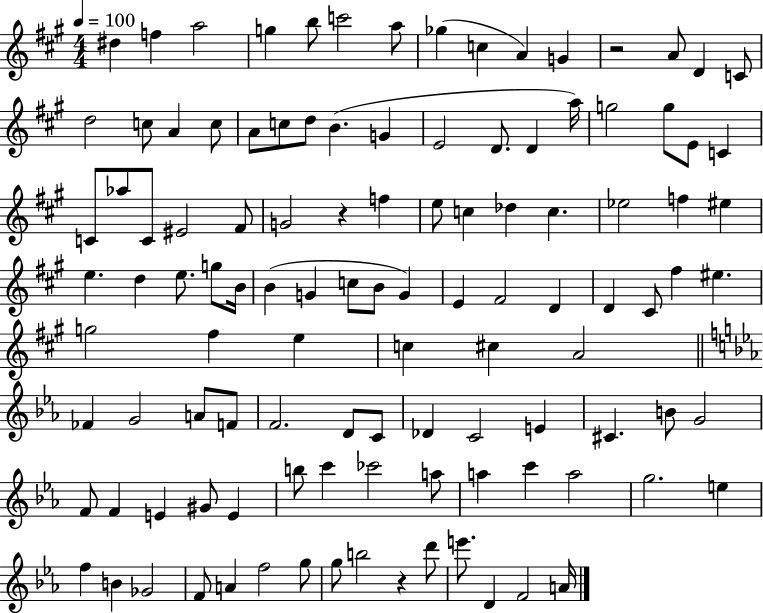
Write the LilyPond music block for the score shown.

{
  \clef treble
  \numericTimeSignature
  \time 4/4
  \key a \major
  \tempo 4 = 100
  dis''4 f''4 a''2 | g''4 b''8 c'''2 a''8 | ges''4( c''4 a'4) g'4 | r2 a'8 d'4 c'8 | \break d''2 c''8 a'4 c''8 | a'8 c''8 d''8 b'4.( g'4 | e'2 d'8. d'4 a''16) | g''2 g''8 e'8 c'4 | \break c'8 aes''8 c'8 eis'2 fis'8 | g'2 r4 f''4 | e''8 c''4 des''4 c''4. | ees''2 f''4 eis''4 | \break e''4. d''4 e''8. g''8 b'16 | b'4( g'4 c''8 b'8 g'4) | e'4 fis'2 d'4 | d'4 cis'8 fis''4 eis''4. | \break g''2 fis''4 e''4 | c''4 cis''4 a'2 | \bar "||" \break \key c \minor fes'4 g'2 a'8 f'8 | f'2. d'8 c'8 | des'4 c'2 e'4 | cis'4. b'8 g'2 | \break f'8 f'4 e'4 gis'8 e'4 | b''8 c'''4 ces'''2 a''8 | a''4 c'''4 a''2 | g''2. e''4 | \break f''4 b'4 ges'2 | f'8 a'4 f''2 g''8 | g''8 b''2 r4 d'''8 | e'''8. d'4 f'2 a'16 | \break \bar "|."
}